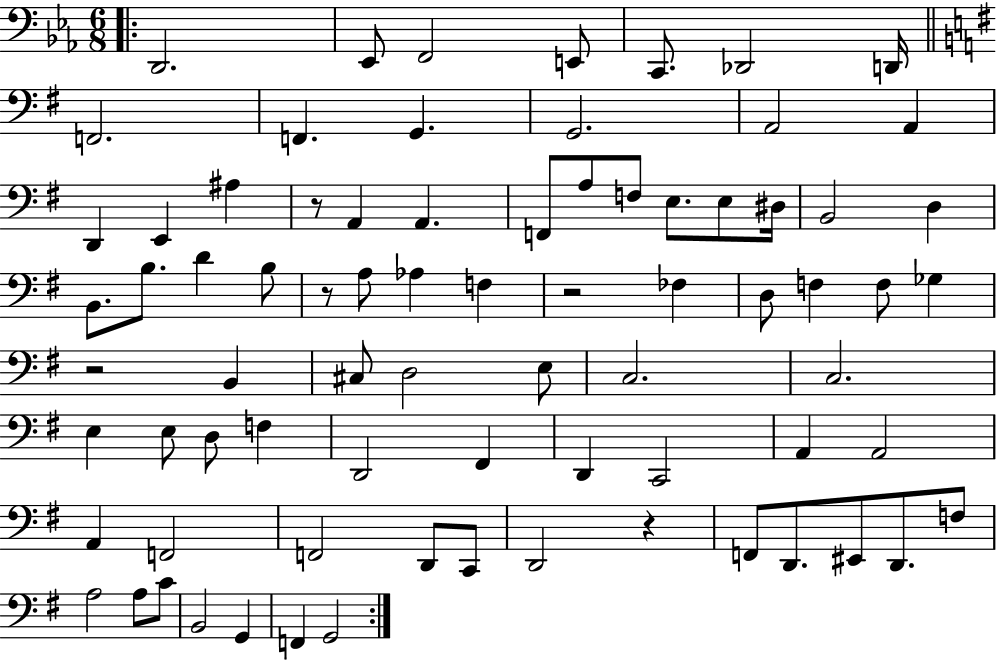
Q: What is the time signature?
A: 6/8